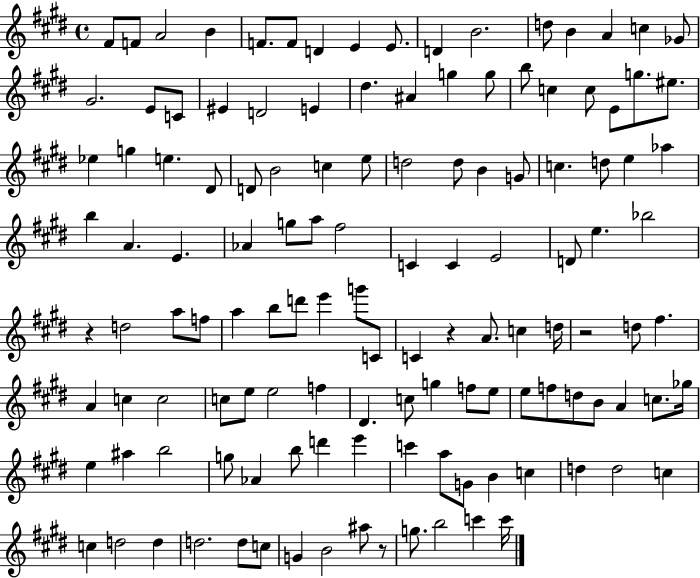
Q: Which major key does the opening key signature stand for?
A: E major